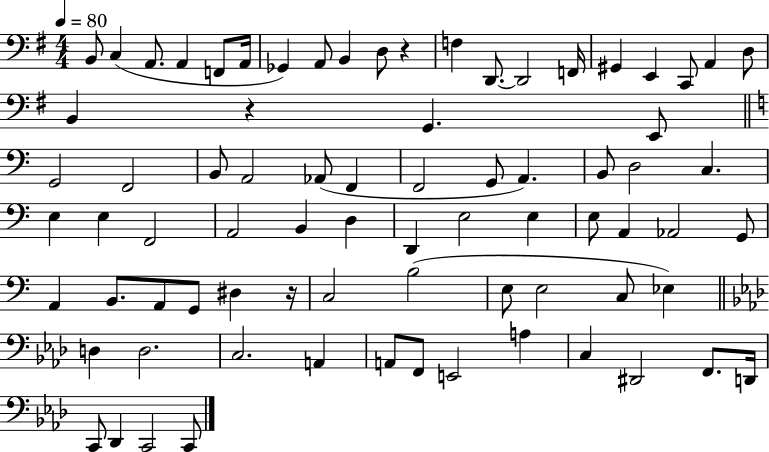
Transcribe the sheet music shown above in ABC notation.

X:1
T:
M:4/4
L:1/8
Q:1/4=80
K:G clef=bass
B,, (C,2 A,,3/2 A,,2 =F,, A,,/2 | _G,,2) A,, B,,2 D, z2 | =F,2 D,,3/2- D,,4 =F,,/2 | ^G,,2 E,,2 C,, A,,2 D, |
B,,2 z2 G,,3 E,, ||
K:C clef=bass
G,,4 F,,4 | B,, A,,4 (_A,, F,,2 | F,,4 G,, A,,3) | B,, D,4 C,3 |
E,2 E,2 F,,4 | A,,4 B,,2 D,2 | D,,2 E,4 E,2 | E, A,,2 _A,,4 G,, |
A,,2 B,,3/2 A,, G,, ^D,2 z/2 | C,4 (B,4 | E, E,4 C, _E,2) ||
K:Ab clef=bass
=D,2 =D,6 | C,6 =A,,2 | =A,, F,, =E,,4 =A,2 | C,2 ^D,,4 F,,3/2 =D,,/2 |
C,, D,,2 C,,4 C,, |]